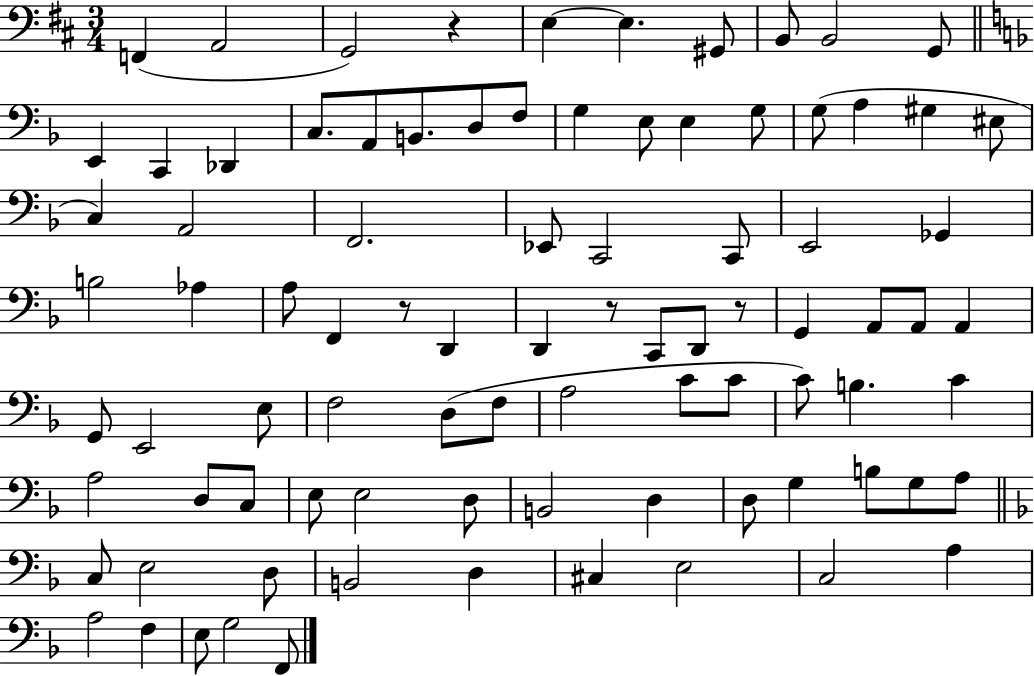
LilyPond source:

{
  \clef bass
  \numericTimeSignature
  \time 3/4
  \key d \major
  f,4( a,2 | g,2) r4 | e4~ e4. gis,8 | b,8 b,2 g,8 | \break \bar "||" \break \key f \major e,4 c,4 des,4 | c8. a,8 b,8. d8 f8 | g4 e8 e4 g8 | g8( a4 gis4 eis8 | \break c4) a,2 | f,2. | ees,8 c,2 c,8 | e,2 ges,4 | \break b2 aes4 | a8 f,4 r8 d,4 | d,4 r8 c,8 d,8 r8 | g,4 a,8 a,8 a,4 | \break g,8 e,2 e8 | f2 d8( f8 | a2 c'8 c'8 | c'8) b4. c'4 | \break a2 d8 c8 | e8 e2 d8 | b,2 d4 | d8 g4 b8 g8 a8 | \break \bar "||" \break \key f \major c8 e2 d8 | b,2 d4 | cis4 e2 | c2 a4 | \break a2 f4 | e8 g2 f,8 | \bar "|."
}